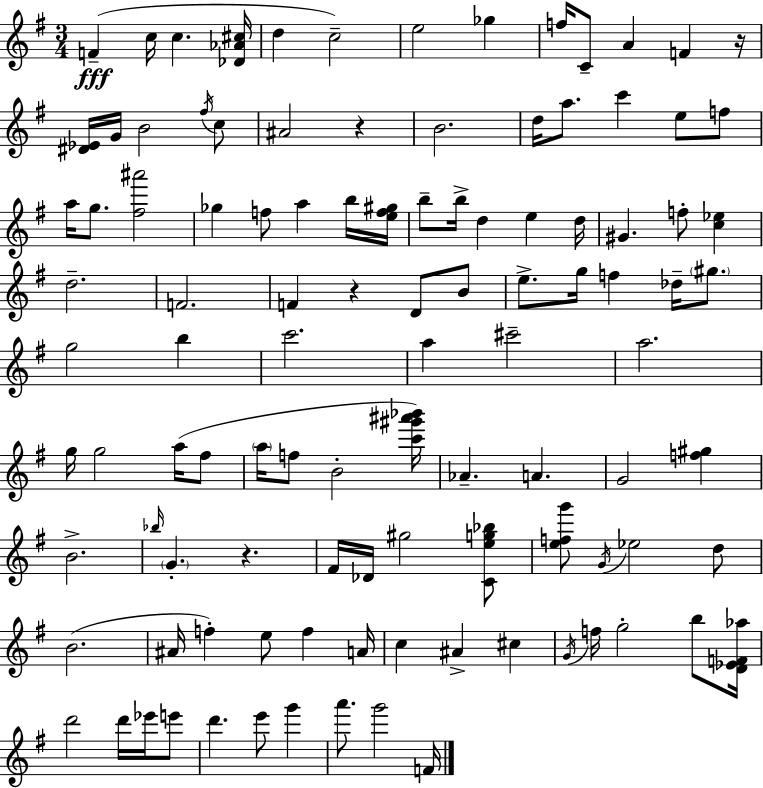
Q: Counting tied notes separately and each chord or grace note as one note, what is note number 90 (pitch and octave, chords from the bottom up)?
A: F5